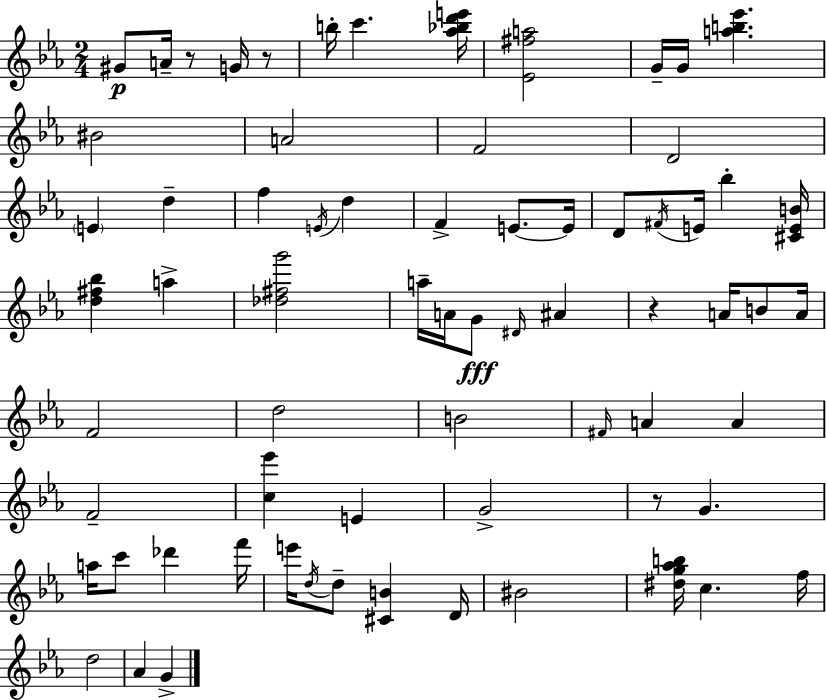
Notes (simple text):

G#4/e A4/s R/e G4/s R/e B5/s C6/q. [Ab5,Bb5,D6,E6]/s [Eb4,F#5,A5]/h G4/s G4/s [A5,B5,Eb6]/q. B#4/h A4/h F4/h D4/h E4/q D5/q F5/q {E4/s} D5/q F4/q E4/e. E4/s D4/e {F#4/s} E4/s Bb5/q [C#4,E4,B4]/s [D5,F#5,Bb5]/q A5/q [Db5,F#5,G6]/h A5/s A4/s G4/e {D#4/s} A#4/q R/q A4/s B4/e A4/s F4/h D5/h B4/h {F#4/s} A4/q A4/q F4/h [C5,Eb6]/q E4/q G4/h R/e G4/q. A5/s C6/e Db6/q F6/s E6/s {D5/s} D5/e [C#4,B4]/q D4/s B#4/h [D#5,G5,Ab5,B5]/s C5/q. F5/s D5/h Ab4/q G4/q